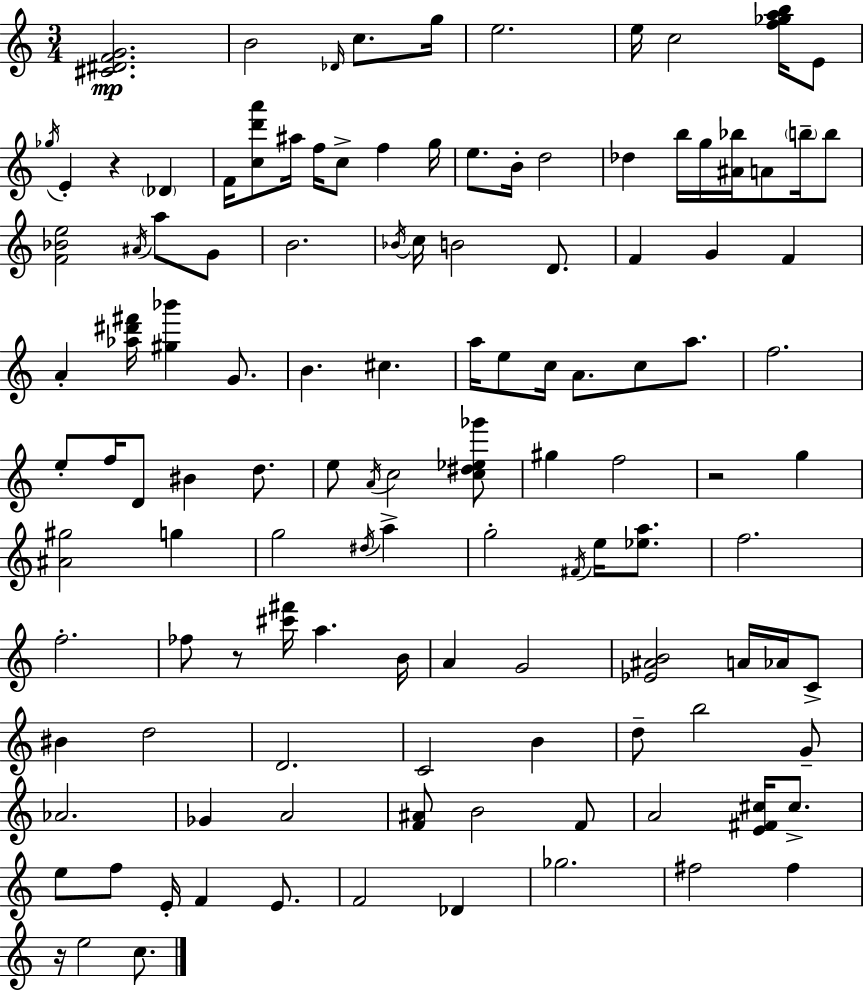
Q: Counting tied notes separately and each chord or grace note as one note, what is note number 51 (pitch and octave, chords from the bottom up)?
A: C5